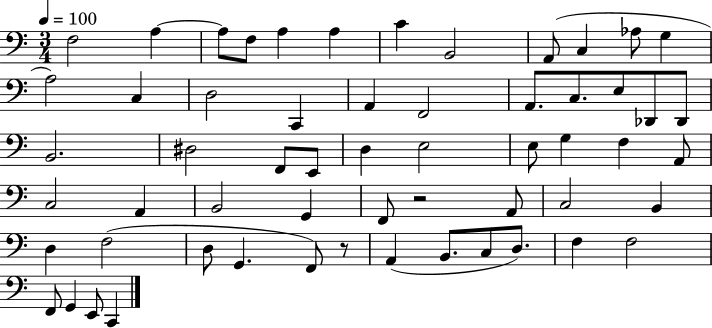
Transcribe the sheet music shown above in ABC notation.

X:1
T:
M:3/4
L:1/8
Q:1/4=100
K:C clef=bass
F,4 A,2- | A, F, A,2 A,2 | C2 B,,4 | (A,, C,2 _A, G,2 |
A,4) C,2 | D,4 C,,2 | A,,2 F,,4 | A,,3/2 C,3/2 E, _D,, _D,, |
B,,6 | ^D,4 F,, E,, | D,2 E,4 | E, G,2 F,2 A,, |
C,4 A,,2 | B,,4 G,,2 | F,, z4 A,, | C,4 B,,2 |
D,2 (F,4 | D, G,,3 F,,) z | (A,,2 B,,3/2 C, D,3/2) | F,2 F,4 |
F,, G,,2 E,, C,,2 |]